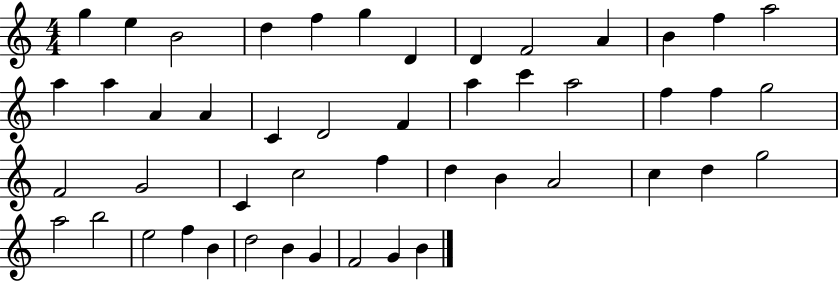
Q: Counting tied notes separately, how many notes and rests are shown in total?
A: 48